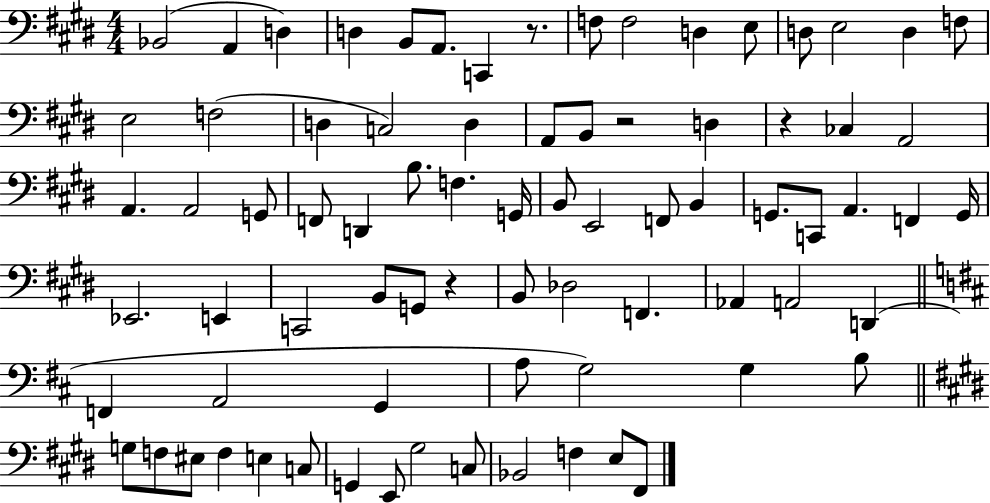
Bb2/h A2/q D3/q D3/q B2/e A2/e. C2/q R/e. F3/e F3/h D3/q E3/e D3/e E3/h D3/q F3/e E3/h F3/h D3/q C3/h D3/q A2/e B2/e R/h D3/q R/q Cb3/q A2/h A2/q. A2/h G2/e F2/e D2/q B3/e. F3/q. G2/s B2/e E2/h F2/e B2/q G2/e. C2/e A2/q. F2/q G2/s Eb2/h. E2/q C2/h B2/e G2/e R/q B2/e Db3/h F2/q. Ab2/q A2/h D2/q F2/q A2/h G2/q A3/e G3/h G3/q B3/e G3/e F3/e E#3/e F3/q E3/q C3/e G2/q E2/e G#3/h C3/e Bb2/h F3/q E3/e F#2/e